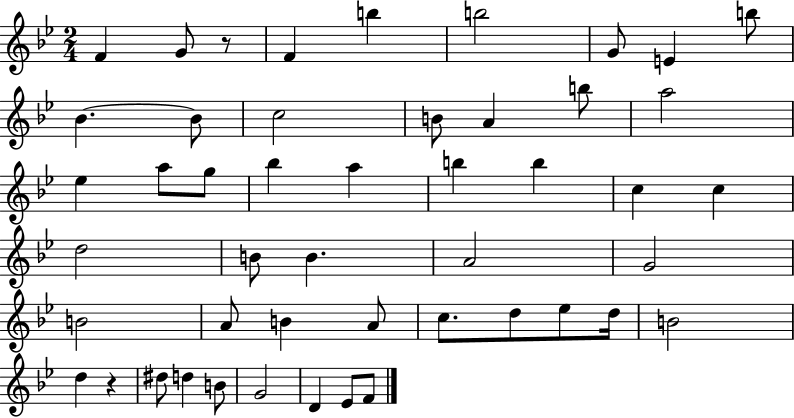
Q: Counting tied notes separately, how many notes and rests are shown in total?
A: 48